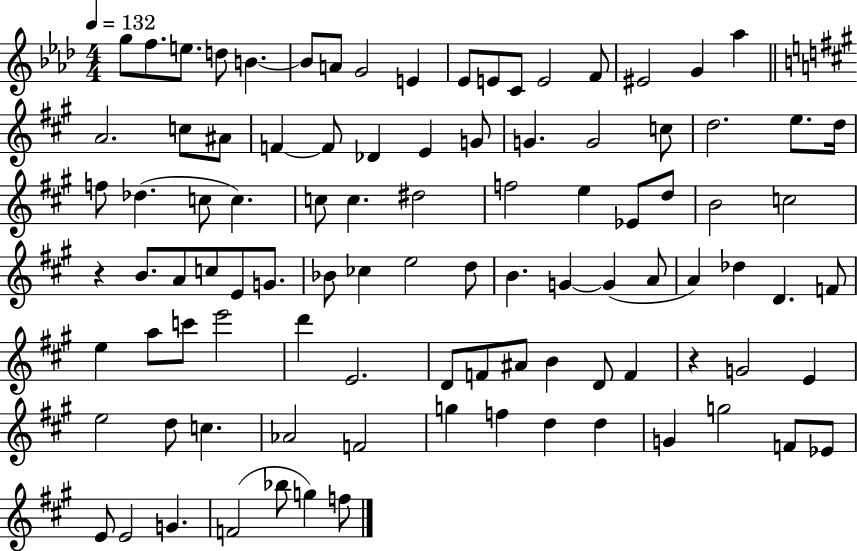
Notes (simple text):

G5/e F5/e. E5/e. D5/e B4/q. B4/e A4/e G4/h E4/q Eb4/e E4/e C4/e E4/h F4/e E#4/h G4/q Ab5/q A4/h. C5/e A#4/e F4/q F4/e Db4/q E4/q G4/e G4/q. G4/h C5/e D5/h. E5/e. D5/s F5/e Db5/q. C5/e C5/q. C5/e C5/q. D#5/h F5/h E5/q Eb4/e D5/e B4/h C5/h R/q B4/e. A4/e C5/e E4/e G4/e. Bb4/e Cb5/q E5/h D5/e B4/q. G4/q G4/q A4/e A4/q Db5/q D4/q. F4/e E5/q A5/e C6/e E6/h D6/q E4/h. D4/e F4/e A#4/e B4/q D4/e F4/q R/q G4/h E4/q E5/h D5/e C5/q. Ab4/h F4/h G5/q F5/q D5/q D5/q G4/q G5/h F4/e Eb4/e E4/e E4/h G4/q. F4/h Bb5/e G5/q F5/e